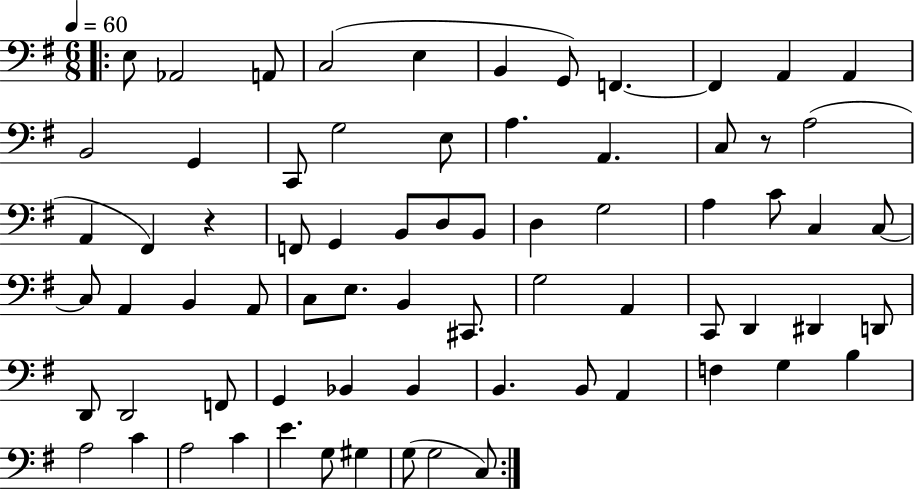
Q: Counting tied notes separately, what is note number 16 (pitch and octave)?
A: E3